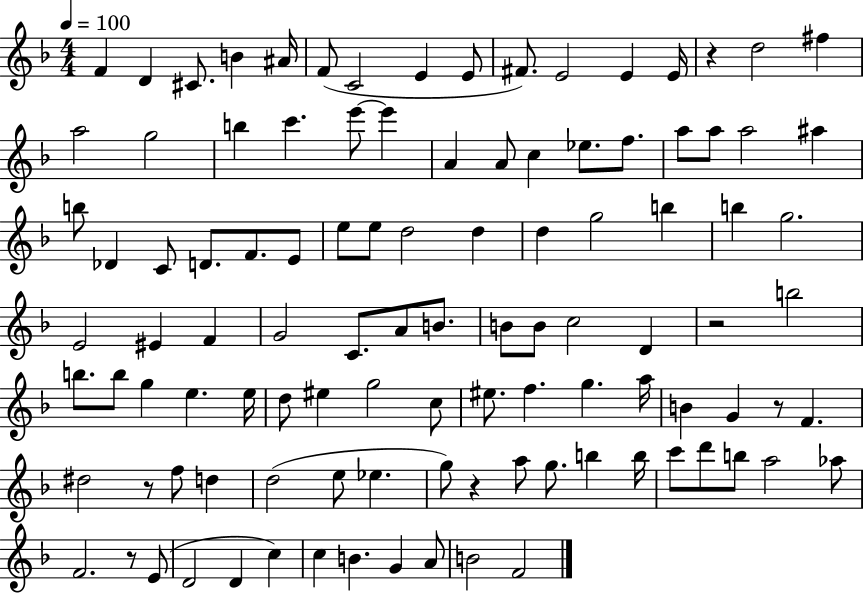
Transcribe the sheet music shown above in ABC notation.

X:1
T:
M:4/4
L:1/8
Q:1/4=100
K:F
F2 D2 ^C3/2 =B2 ^A/2 | (F C4 E2 E | ^F3/2) E4 E2 E/2 | z2 d4 ^f2 |
a4 g4 | =b2 c'3 e'- e'2 | A2 A c2 _e3/2 f3/2 | a a a4 ^a2 |
=b _D2 C =D3/2 F3/2 E | e e d4 d2 | d2 g4 =b2 | =b2 g6 |
E4 ^E2 F2 | G4 C3/2 A =B3/2 | =B =B c4 D2 | z4 =b4 |
=b3/2 =b g2 e3 e/2 | d ^e2 g4 c | ^e3/2 f3 g3 a/2 | =B2 G2 z F3 |
^d4 z f =d2 | (d4 e _e3 | g) z2 a g3/2 =b2 =b/2 | c' d' =b a4 _a |
F6 z (E | D4 D2 c2) | c2 =B3 G2 A | =B4 F4 |]